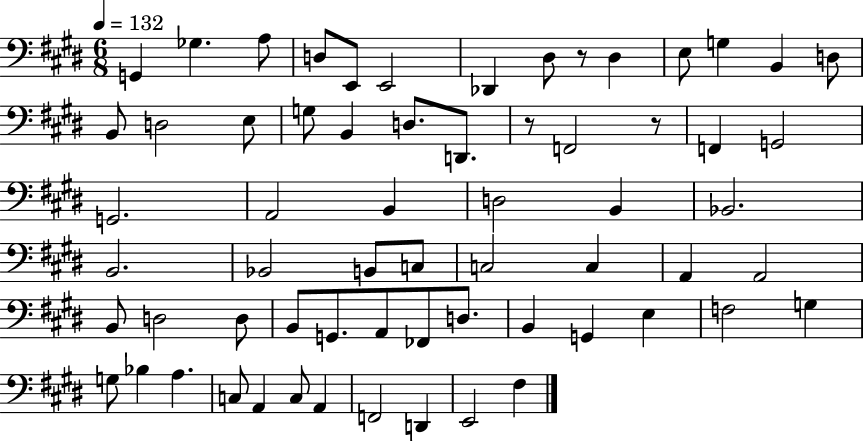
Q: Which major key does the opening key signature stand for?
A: E major